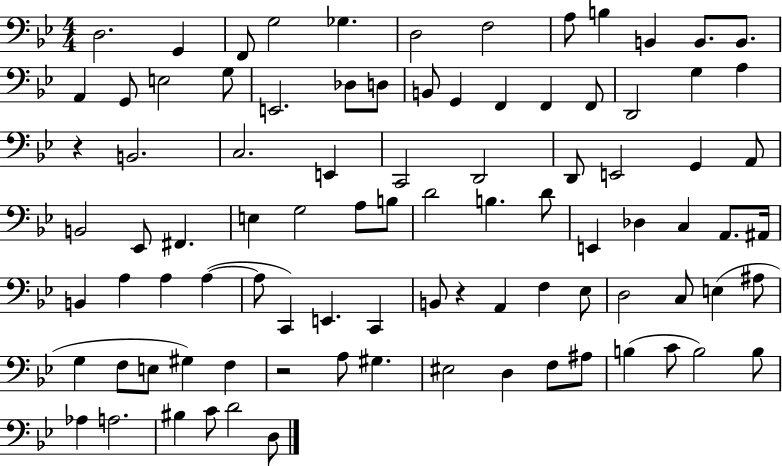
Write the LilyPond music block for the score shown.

{
  \clef bass
  \numericTimeSignature
  \time 4/4
  \key bes \major
  d2. g,4 | f,8 g2 ges4. | d2 f2 | a8 b4 b,4 b,8. b,8. | \break a,4 g,8 e2 g8 | e,2. des8 d8 | b,8 g,4 f,4 f,4 f,8 | d,2 g4 a4 | \break r4 b,2. | c2. e,4 | c,2 d,2 | d,8 e,2 g,4 a,8 | \break b,2 ees,8 fis,4. | e4 g2 a8 b8 | d'2 b4. d'8 | e,4 des4 c4 a,8. ais,16 | \break b,4 a4 a4 a4~( | a8 c,4) e,4. c,4 | b,8 r4 a,4 f4 ees8 | d2 c8 e4( ais8 | \break g4 f8 e8 gis4) f4 | r2 a8 gis4. | eis2 d4 f8 ais8 | b4( c'8 b2) b8 | \break aes4 a2. | bis4 c'8 d'2 d8 | \bar "|."
}